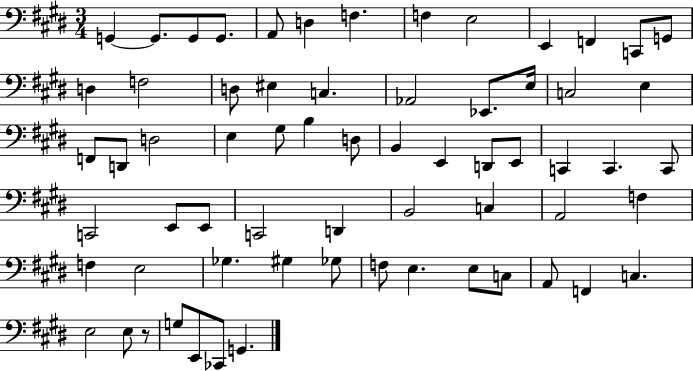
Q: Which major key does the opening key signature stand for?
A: E major